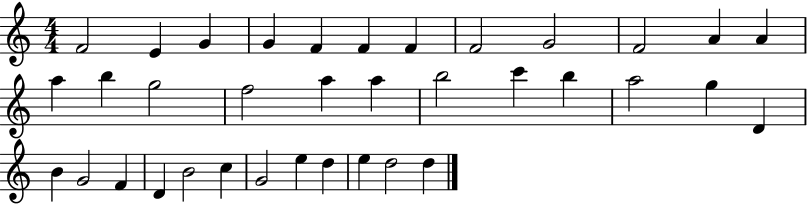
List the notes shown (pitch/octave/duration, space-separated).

F4/h E4/q G4/q G4/q F4/q F4/q F4/q F4/h G4/h F4/h A4/q A4/q A5/q B5/q G5/h F5/h A5/q A5/q B5/h C6/q B5/q A5/h G5/q D4/q B4/q G4/h F4/q D4/q B4/h C5/q G4/h E5/q D5/q E5/q D5/h D5/q